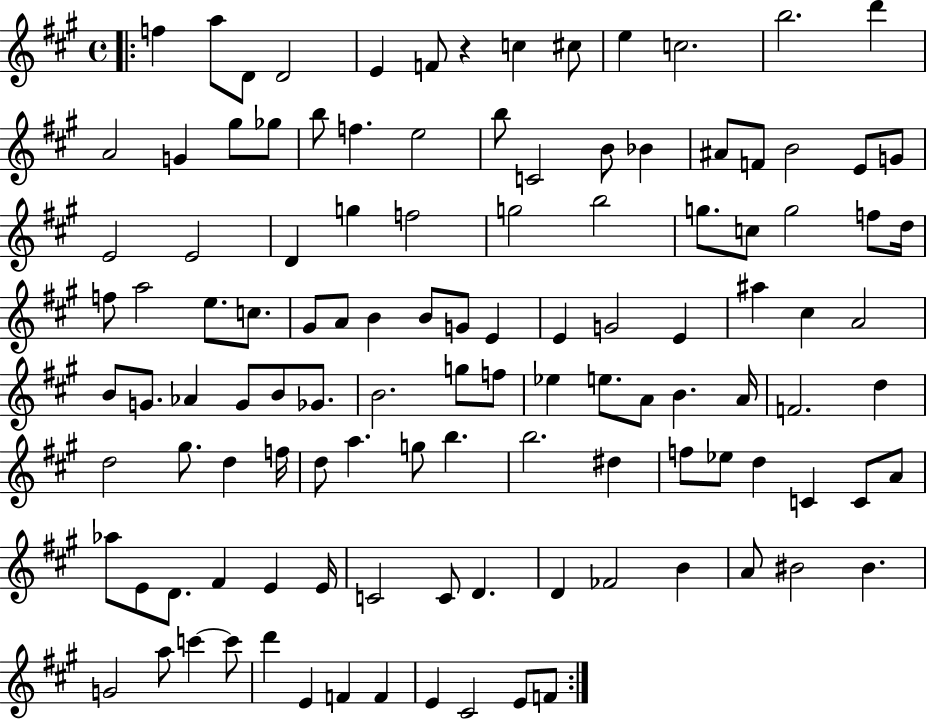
{
  \clef treble
  \time 4/4
  \defaultTimeSignature
  \key a \major
  \repeat volta 2 { \bar ".|:" f''4 a''8 d'8 d'2 | e'4 f'8 r4 c''4 cis''8 | e''4 c''2. | b''2. d'''4 | \break a'2 g'4 gis''8 ges''8 | b''8 f''4. e''2 | b''8 c'2 b'8 bes'4 | ais'8 f'8 b'2 e'8 g'8 | \break e'2 e'2 | d'4 g''4 f''2 | g''2 b''2 | g''8. c''8 g''2 f''8 d''16 | \break f''8 a''2 e''8. c''8. | gis'8 a'8 b'4 b'8 g'8 e'4 | e'4 g'2 e'4 | ais''4 cis''4 a'2 | \break b'8 g'8. aes'4 g'8 b'8 ges'8. | b'2. g''8 f''8 | ees''4 e''8. a'8 b'4. a'16 | f'2. d''4 | \break d''2 gis''8. d''4 f''16 | d''8 a''4. g''8 b''4. | b''2. dis''4 | f''8 ees''8 d''4 c'4 c'8 a'8 | \break aes''8 e'8 d'8. fis'4 e'4 e'16 | c'2 c'8 d'4. | d'4 fes'2 b'4 | a'8 bis'2 bis'4. | \break g'2 a''8 c'''4~ c'''8 | d'''4 e'4 f'4 f'4 | e'4 cis'2 e'8 f'8 | }
}